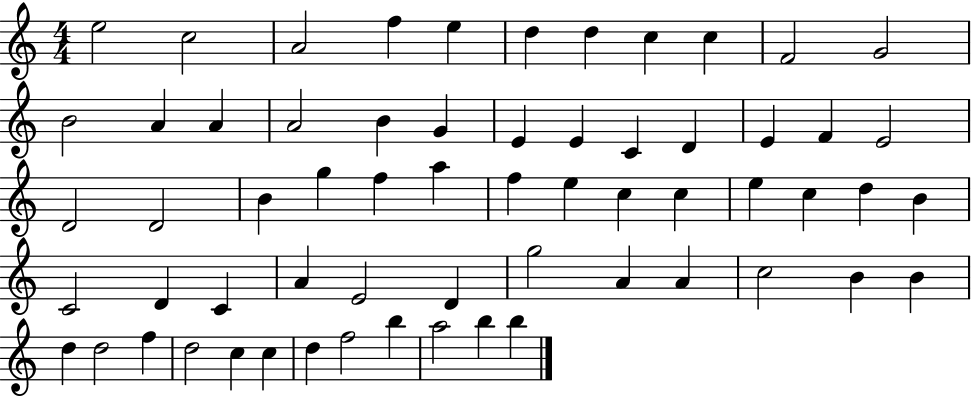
E5/h C5/h A4/h F5/q E5/q D5/q D5/q C5/q C5/q F4/h G4/h B4/h A4/q A4/q A4/h B4/q G4/q E4/q E4/q C4/q D4/q E4/q F4/q E4/h D4/h D4/h B4/q G5/q F5/q A5/q F5/q E5/q C5/q C5/q E5/q C5/q D5/q B4/q C4/h D4/q C4/q A4/q E4/h D4/q G5/h A4/q A4/q C5/h B4/q B4/q D5/q D5/h F5/q D5/h C5/q C5/q D5/q F5/h B5/q A5/h B5/q B5/q